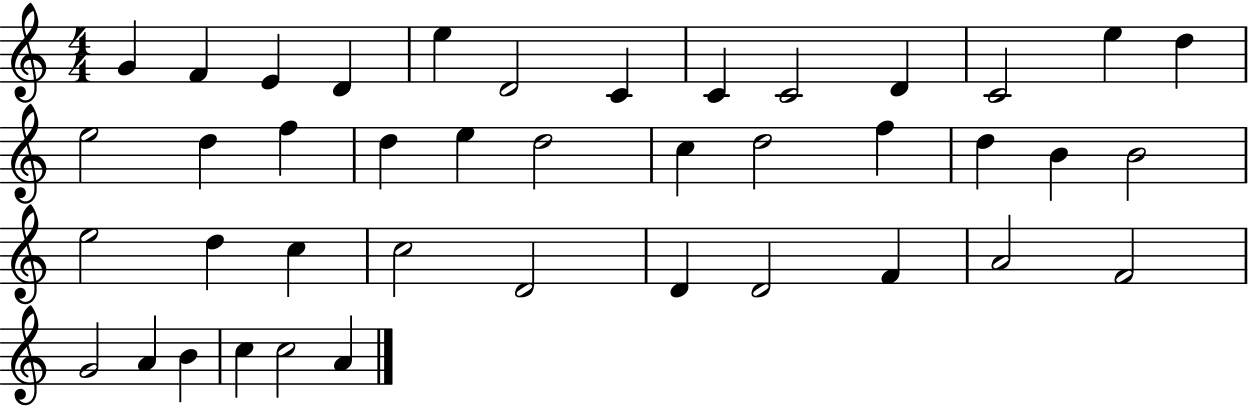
X:1
T:
M:4/4
L:1/8
K:C
G2 F2 E2 D2 | e2 D4 C2 | C2 C4 D2 | C4 e2 d2 |
e4 d2 f2 | d2 e2 d4 | c2 d4 f2 | d2 B2 B4 |
e4 d2 c2 | c4 D4 | D2 D4 F2 | A4 F4 |
G4 A2 B2 | c2 c4 A2 |]